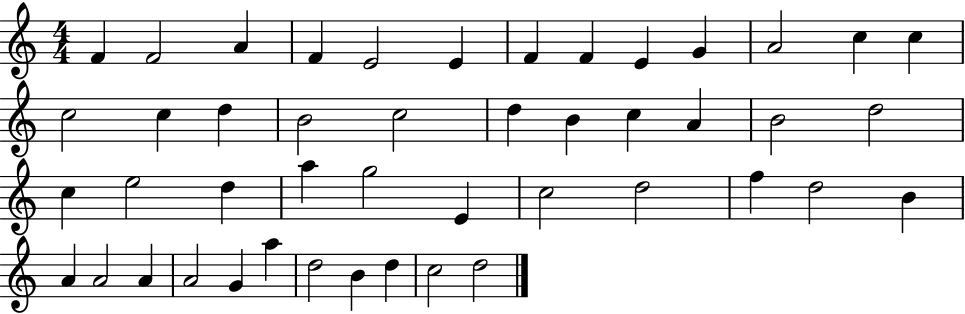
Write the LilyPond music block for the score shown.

{
  \clef treble
  \numericTimeSignature
  \time 4/4
  \key c \major
  f'4 f'2 a'4 | f'4 e'2 e'4 | f'4 f'4 e'4 g'4 | a'2 c''4 c''4 | \break c''2 c''4 d''4 | b'2 c''2 | d''4 b'4 c''4 a'4 | b'2 d''2 | \break c''4 e''2 d''4 | a''4 g''2 e'4 | c''2 d''2 | f''4 d''2 b'4 | \break a'4 a'2 a'4 | a'2 g'4 a''4 | d''2 b'4 d''4 | c''2 d''2 | \break \bar "|."
}